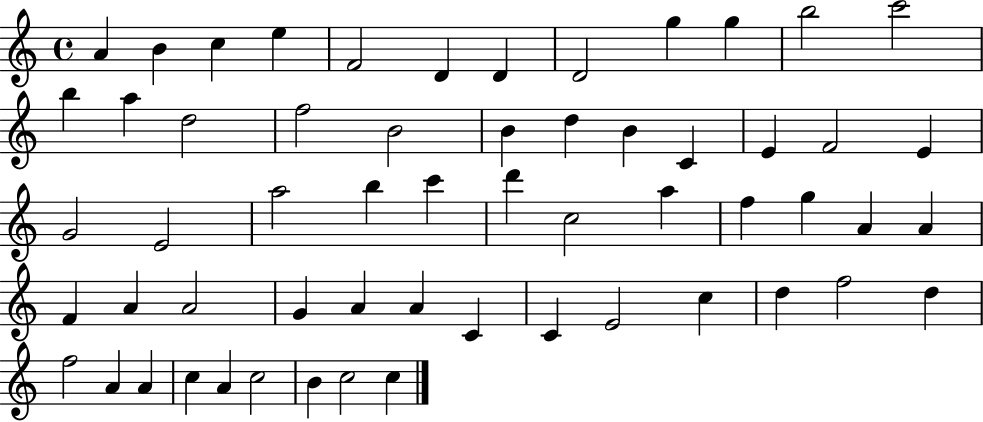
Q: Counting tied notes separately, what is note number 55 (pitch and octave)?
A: C5